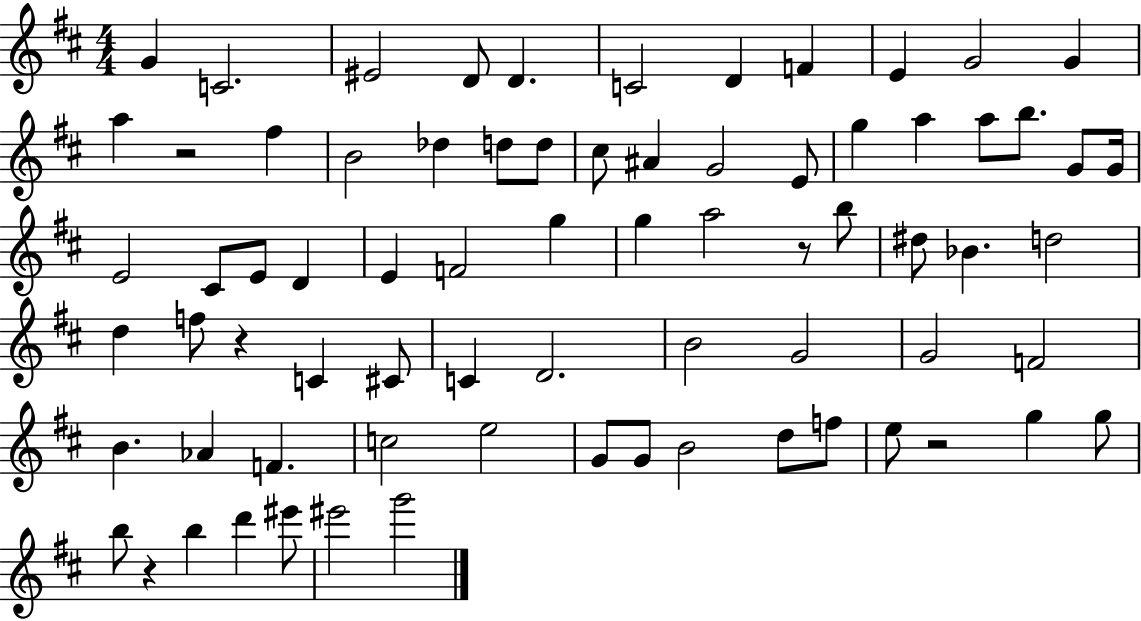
X:1
T:
M:4/4
L:1/8
K:D
G2 =C6 | ^E4 D D3 | =C4 D2 =F2 | E2 G4 G2 |
a2 z4 f2 | B4 _d2 =d =d | c ^A2 G4 E | g2 a2 a b3/2 G G/2 |
E4 C E D2 | E2 =F4 g2 | g2 a4 z b | ^d _B3 =d4 |
d2 =f z2 =C2 ^C | =C2 D6 | B4 G4 | G4 =F4 |
B3 _A2 =F3 | =c4 e4 | G G B4 d =f | e z4 g2 g |
b z2 b2 d'2 ^e' | ^e'4 g'4 |]